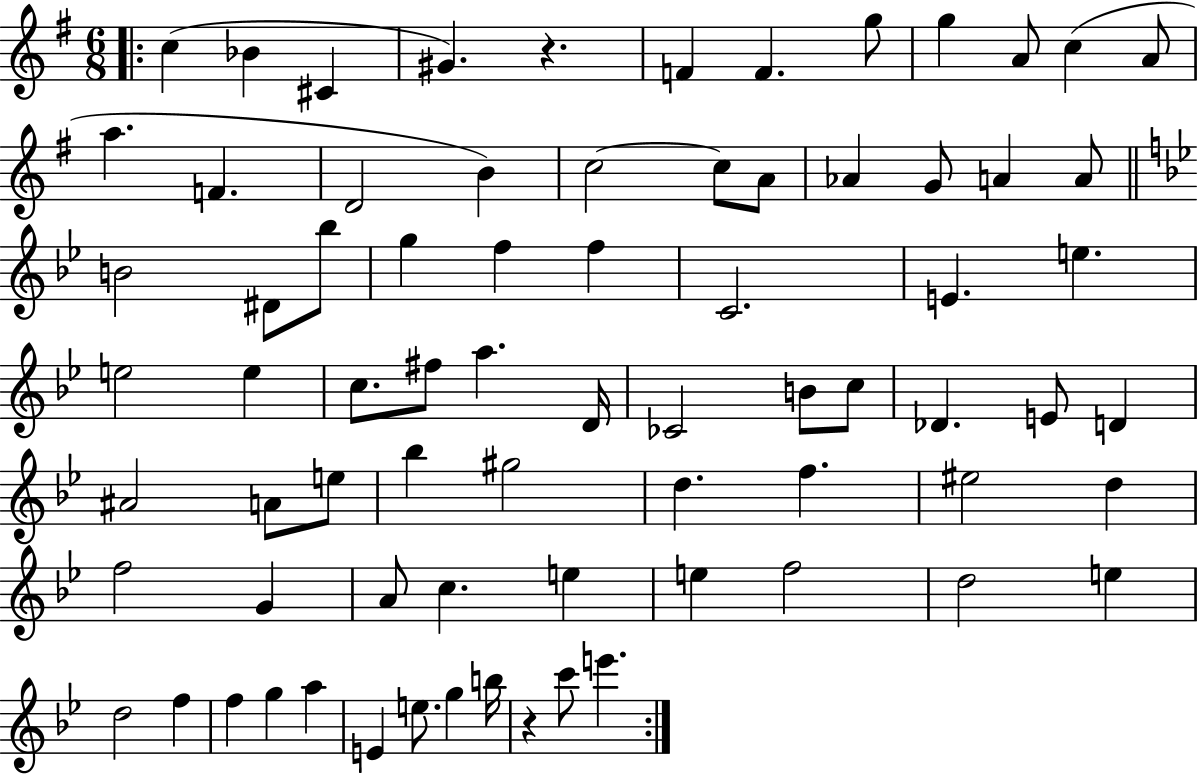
X:1
T:
M:6/8
L:1/8
K:G
|: (c2 _B2 ^C2 | ^G3) z3 | =F2 =F3 g | g2 A (c2 A |
a3 =F3 | D4 B2) | c4- c A | _A2 G =A2 =A ||
K:Bb
=B4 ^D _b | g2 f2 f2 | C6 | =E3 =e3 |
=e4 =e2 | c3/2 ^f a3 D/2 | _C4 =B =c | _D3 =E =D2 |
^A4 =A =e | b2 ^g4 | d3 f3 | ^e4 d2 |
f4 G2 | A c3 =e2 | =e2 f4 | d4 =e2 |
d4 f2 | f2 g2 a2 | =E2 =e3/2 g2 =b/2 | z2 c' =e'3 :|